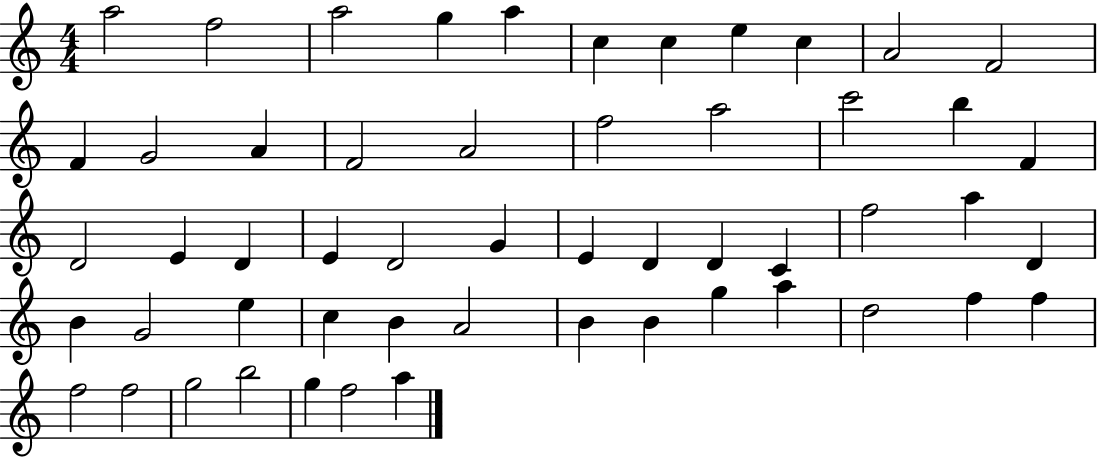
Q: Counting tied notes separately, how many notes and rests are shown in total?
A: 54